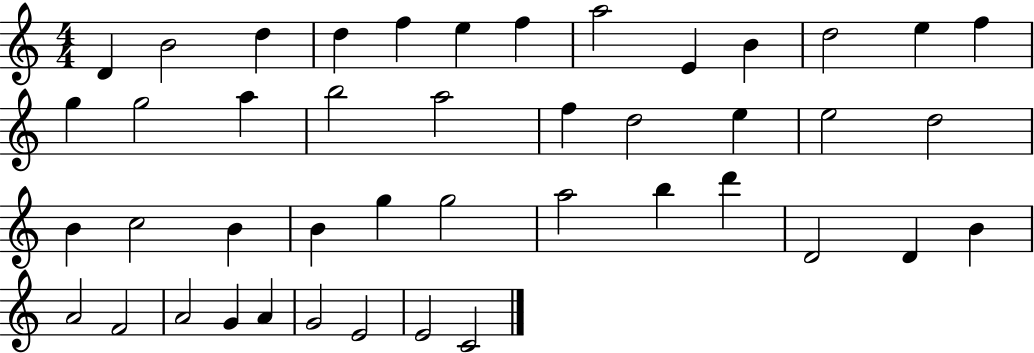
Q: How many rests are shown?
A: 0